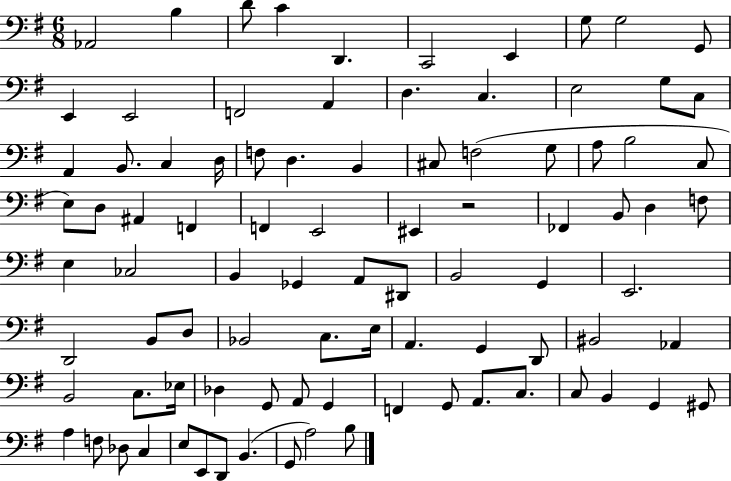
X:1
T:
M:6/8
L:1/8
K:G clef=bass
_A,,4 B,2 | D C2 D,,3 | C,,4 E,,2 | G, G,4 G,, |
E,,2 E,,4 | =F,,4 A,,2 | D,3 C,3 | E,4 G, C, |
A,,2 B,,3/2 C,2 D,/2 | =F, D,3 B,,2 | ^C, (=F,4 G, | A, B,4 C, |
E,) D, ^A,,2 =F,,2 | =F,,2 E,,4 | ^E,,2 z4 | _F,,2 B,, D,2 =F, |
E,2 _C,4 | B,,2 _G,,2 A,, ^D,, | B,,4 G,,2 | E,,6 |
D,,4 B,, D, | _B,,4 C,3/2 E,/2 | A,,3 G,,2 D,, | ^B,,4 _A,,2 |
B,,4 C,3/2 _E,/2 | _D,2 G,, A,, G,,2 | =F,,2 G,, A,,3/2 C,3/2 | C, B,,2 G,,2 ^G,, |
A,2 =F, _D, C,2 | E, E,, D,, (B,,3 | G,, A,4) B, |]